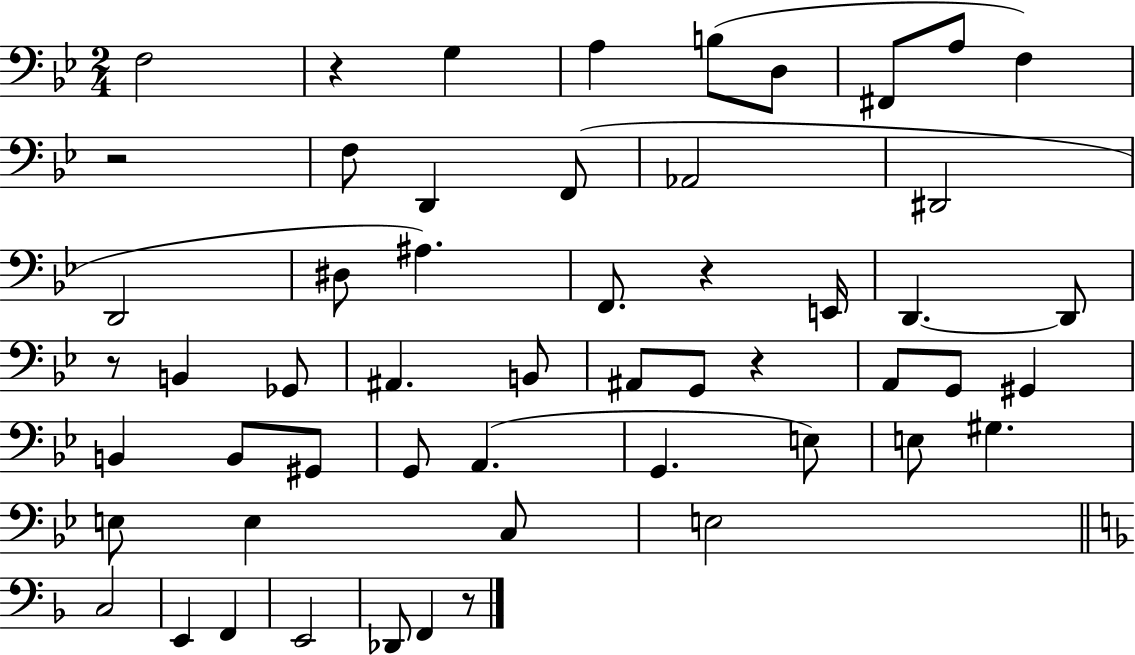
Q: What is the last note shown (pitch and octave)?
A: F2